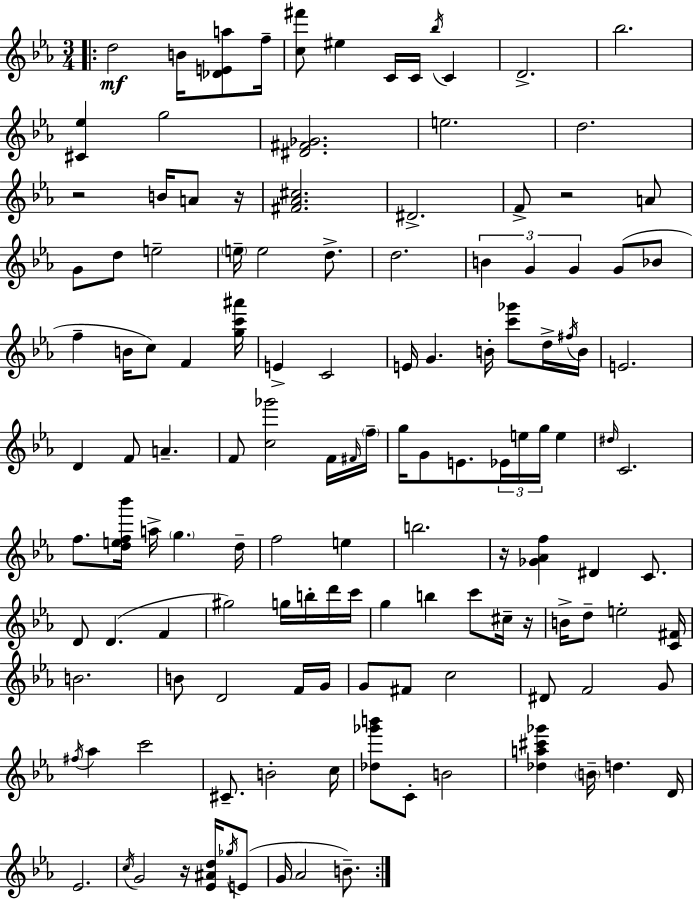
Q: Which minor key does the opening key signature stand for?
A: C minor